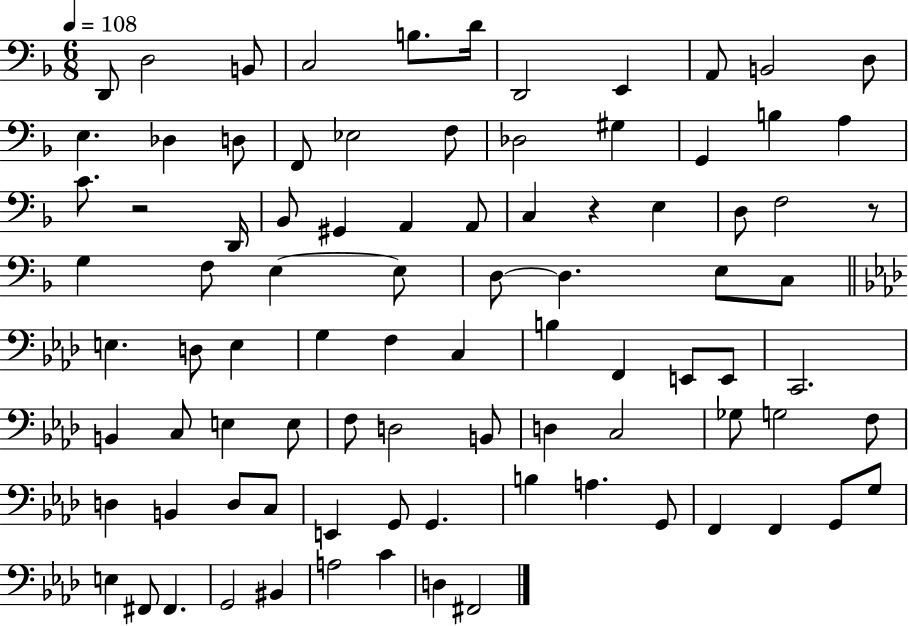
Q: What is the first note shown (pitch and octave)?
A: D2